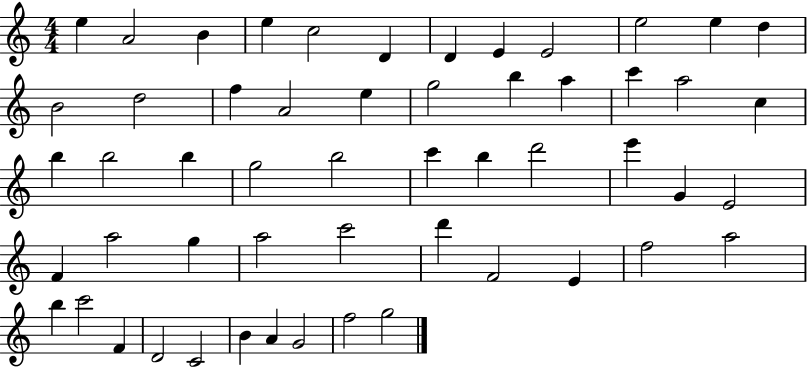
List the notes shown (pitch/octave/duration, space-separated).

E5/q A4/h B4/q E5/q C5/h D4/q D4/q E4/q E4/h E5/h E5/q D5/q B4/h D5/h F5/q A4/h E5/q G5/h B5/q A5/q C6/q A5/h C5/q B5/q B5/h B5/q G5/h B5/h C6/q B5/q D6/h E6/q G4/q E4/h F4/q A5/h G5/q A5/h C6/h D6/q F4/h E4/q F5/h A5/h B5/q C6/h F4/q D4/h C4/h B4/q A4/q G4/h F5/h G5/h